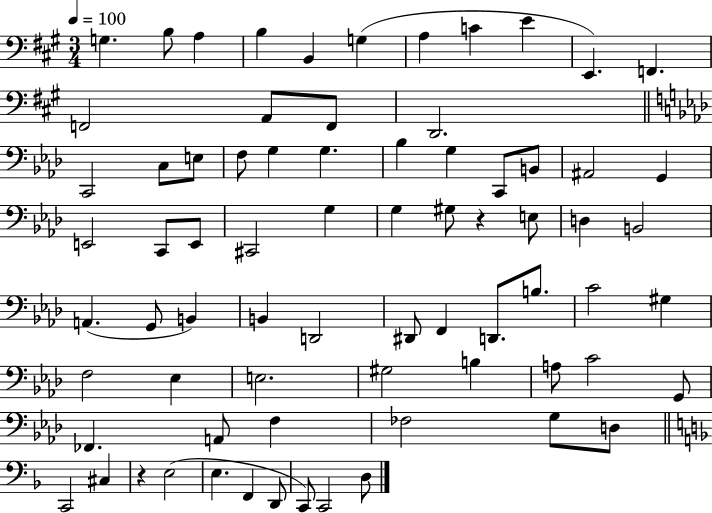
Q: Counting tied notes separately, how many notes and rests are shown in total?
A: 73